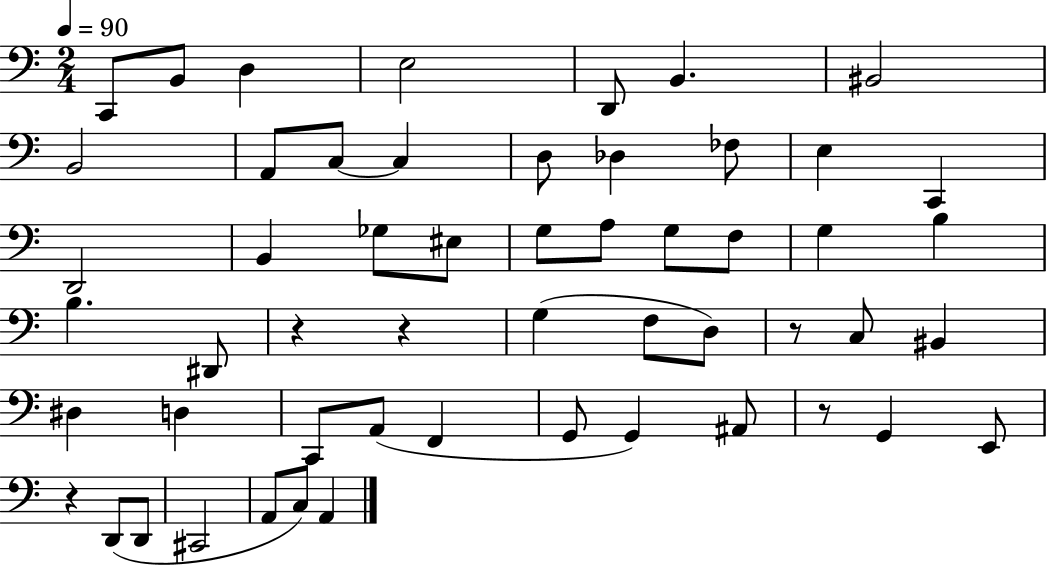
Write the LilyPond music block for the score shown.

{
  \clef bass
  \numericTimeSignature
  \time 2/4
  \key c \major
  \tempo 4 = 90
  c,8 b,8 d4 | e2 | d,8 b,4. | bis,2 | \break b,2 | a,8 c8~ c4 | d8 des4 fes8 | e4 c,4 | \break d,2 | b,4 ges8 eis8 | g8 a8 g8 f8 | g4 b4 | \break b4. dis,8 | r4 r4 | g4( f8 d8) | r8 c8 bis,4 | \break dis4 d4 | c,8 a,8( f,4 | g,8 g,4) ais,8 | r8 g,4 e,8 | \break r4 d,8( d,8 | cis,2 | a,8 c8) a,4 | \bar "|."
}